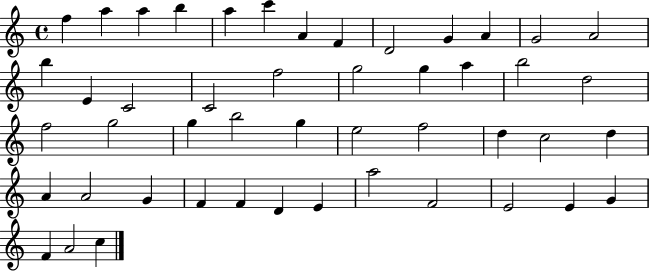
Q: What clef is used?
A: treble